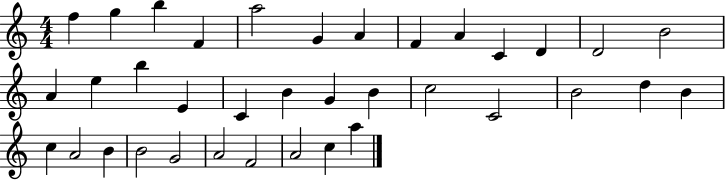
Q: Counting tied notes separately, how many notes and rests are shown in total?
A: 36